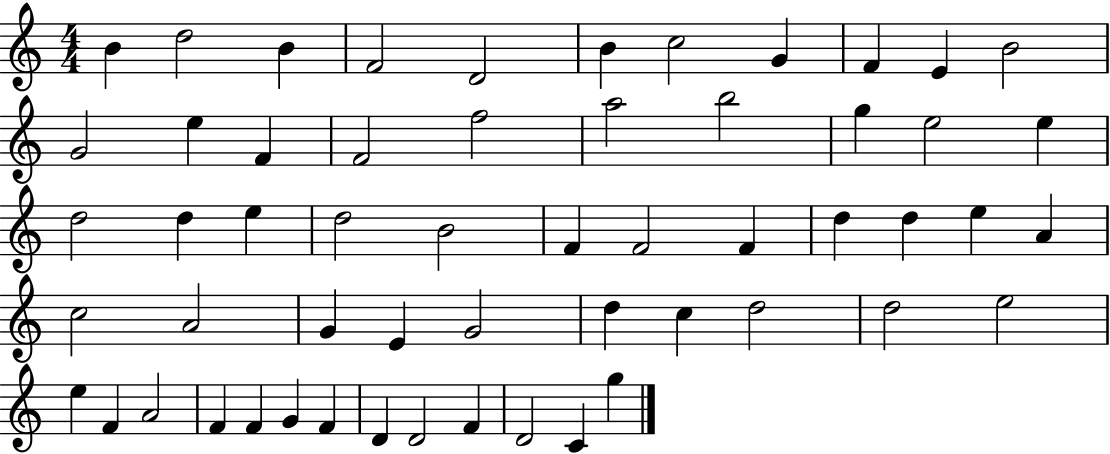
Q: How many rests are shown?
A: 0